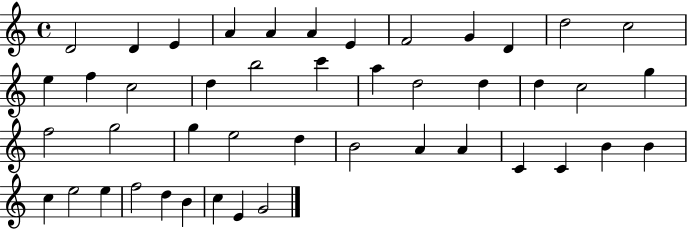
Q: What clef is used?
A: treble